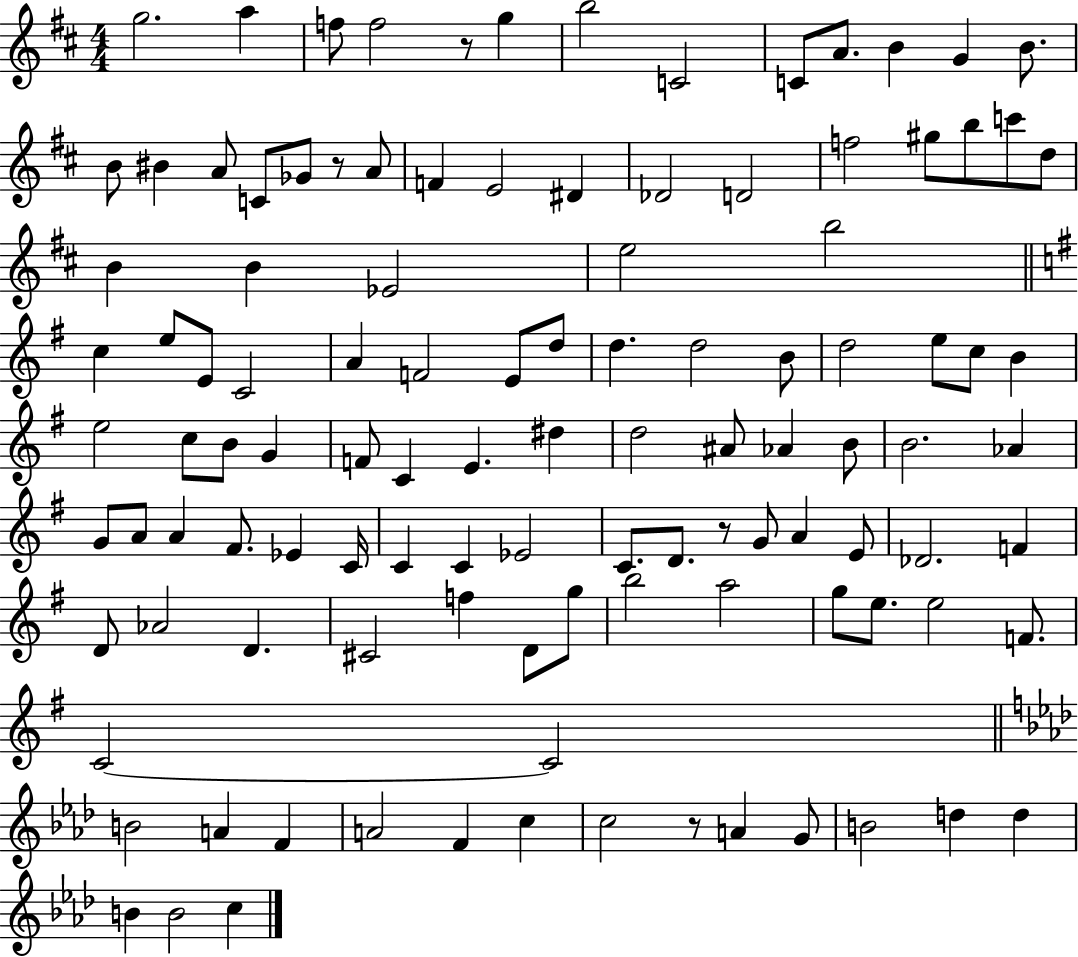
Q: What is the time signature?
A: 4/4